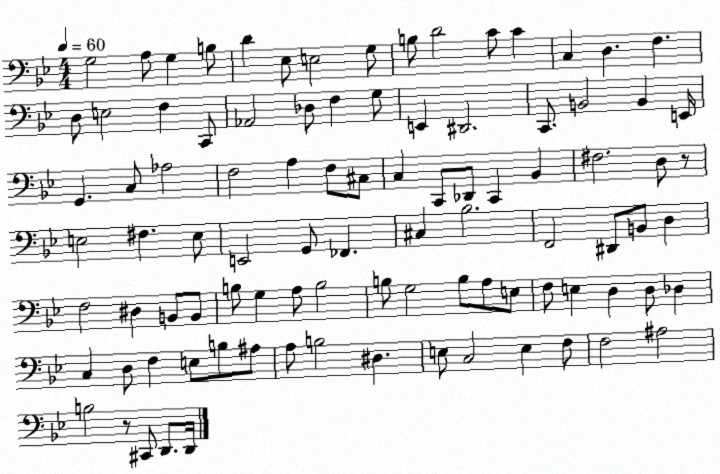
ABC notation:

X:1
T:
M:4/4
L:1/8
Q:1/4=60
K:Bb clef=bass
G,4 A, G,2 =B, | D2 E, =E,4 G, | =B, D4 C C2 | C,2 D,3 F,3 |
D, =E,4 F,2 C,, | _A,,4 _D, F,2 G, | =E,,2 ^D,,6 | C,,3/2 =B,,4 =B,,2 =E,,/2 |
G,,3 C, _A,4 | F,4 A,2 F, ^C, | C,2 C,, _D,, C,,2 B,,2 | ^F,6 D, z |
=E,4 ^F,3 =E, | =E,,4 G,, _F,,3 | ^C,2 B,6 | F,,4 ^D,, =B,, =D,2 |
F,4 ^D,2 =B,, =B,, | =B, G,2 A, =B,4 | =B, G,4 =B, A, =E, | F, =E,2 D,2 D, _D,2 |
C,2 D, F,2 =E, =B, ^A, | A, =B,4 ^D,3 | =E, C,4 =E,2 F, | F,4 ^A,4 |
=B,4 z ^C,, D,,3/2 D,,/2 |]